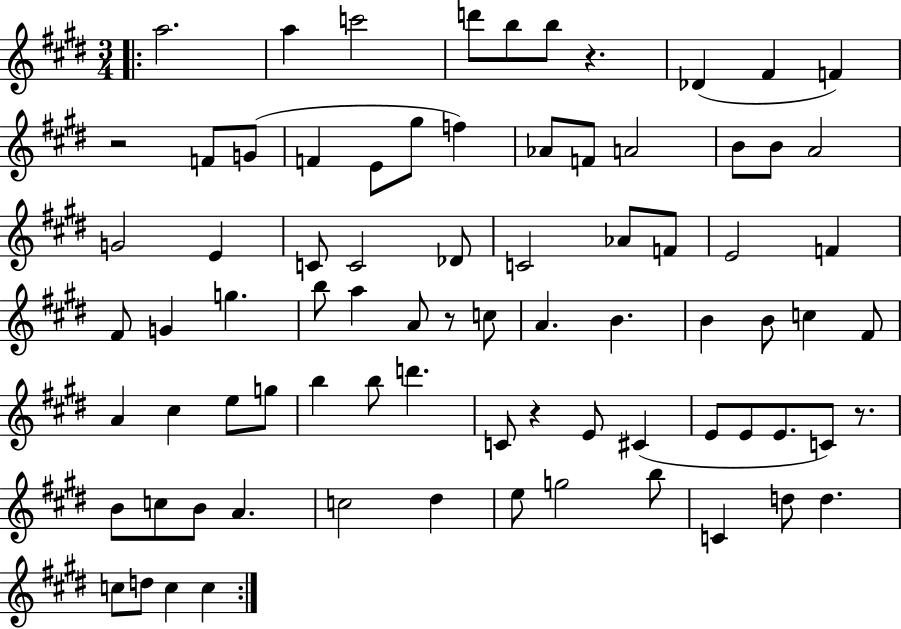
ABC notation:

X:1
T:
M:3/4
L:1/8
K:E
|: a6 | a2 =c'4 | =d' b b z3 | (_D2 F2 =F2) |
z4 =F (=G | =F2 E g =f2) | _A =F =A4 | B B A4 |
=G4 E2 | =C =C4 _D | =C4 _A =F | E4 =F2 |
F =G2 =g3 | b a2 A z =c | A3 B3 | B2 B =c2 F |
A2 c2 e =g | b2 b =d'3 | =C z2 E (^C2 | E E E3/2 =C) z3/2 |
B =c B A3 | =c4 d2 | e =g4 b | =C2 =d =d3 |
=c =d =c2 =c2 :|